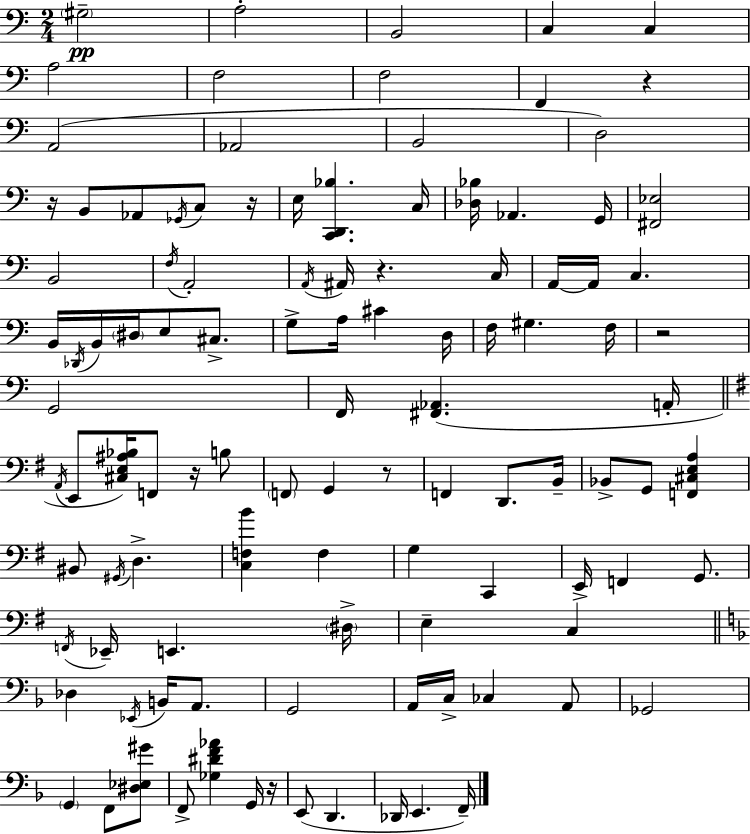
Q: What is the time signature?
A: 2/4